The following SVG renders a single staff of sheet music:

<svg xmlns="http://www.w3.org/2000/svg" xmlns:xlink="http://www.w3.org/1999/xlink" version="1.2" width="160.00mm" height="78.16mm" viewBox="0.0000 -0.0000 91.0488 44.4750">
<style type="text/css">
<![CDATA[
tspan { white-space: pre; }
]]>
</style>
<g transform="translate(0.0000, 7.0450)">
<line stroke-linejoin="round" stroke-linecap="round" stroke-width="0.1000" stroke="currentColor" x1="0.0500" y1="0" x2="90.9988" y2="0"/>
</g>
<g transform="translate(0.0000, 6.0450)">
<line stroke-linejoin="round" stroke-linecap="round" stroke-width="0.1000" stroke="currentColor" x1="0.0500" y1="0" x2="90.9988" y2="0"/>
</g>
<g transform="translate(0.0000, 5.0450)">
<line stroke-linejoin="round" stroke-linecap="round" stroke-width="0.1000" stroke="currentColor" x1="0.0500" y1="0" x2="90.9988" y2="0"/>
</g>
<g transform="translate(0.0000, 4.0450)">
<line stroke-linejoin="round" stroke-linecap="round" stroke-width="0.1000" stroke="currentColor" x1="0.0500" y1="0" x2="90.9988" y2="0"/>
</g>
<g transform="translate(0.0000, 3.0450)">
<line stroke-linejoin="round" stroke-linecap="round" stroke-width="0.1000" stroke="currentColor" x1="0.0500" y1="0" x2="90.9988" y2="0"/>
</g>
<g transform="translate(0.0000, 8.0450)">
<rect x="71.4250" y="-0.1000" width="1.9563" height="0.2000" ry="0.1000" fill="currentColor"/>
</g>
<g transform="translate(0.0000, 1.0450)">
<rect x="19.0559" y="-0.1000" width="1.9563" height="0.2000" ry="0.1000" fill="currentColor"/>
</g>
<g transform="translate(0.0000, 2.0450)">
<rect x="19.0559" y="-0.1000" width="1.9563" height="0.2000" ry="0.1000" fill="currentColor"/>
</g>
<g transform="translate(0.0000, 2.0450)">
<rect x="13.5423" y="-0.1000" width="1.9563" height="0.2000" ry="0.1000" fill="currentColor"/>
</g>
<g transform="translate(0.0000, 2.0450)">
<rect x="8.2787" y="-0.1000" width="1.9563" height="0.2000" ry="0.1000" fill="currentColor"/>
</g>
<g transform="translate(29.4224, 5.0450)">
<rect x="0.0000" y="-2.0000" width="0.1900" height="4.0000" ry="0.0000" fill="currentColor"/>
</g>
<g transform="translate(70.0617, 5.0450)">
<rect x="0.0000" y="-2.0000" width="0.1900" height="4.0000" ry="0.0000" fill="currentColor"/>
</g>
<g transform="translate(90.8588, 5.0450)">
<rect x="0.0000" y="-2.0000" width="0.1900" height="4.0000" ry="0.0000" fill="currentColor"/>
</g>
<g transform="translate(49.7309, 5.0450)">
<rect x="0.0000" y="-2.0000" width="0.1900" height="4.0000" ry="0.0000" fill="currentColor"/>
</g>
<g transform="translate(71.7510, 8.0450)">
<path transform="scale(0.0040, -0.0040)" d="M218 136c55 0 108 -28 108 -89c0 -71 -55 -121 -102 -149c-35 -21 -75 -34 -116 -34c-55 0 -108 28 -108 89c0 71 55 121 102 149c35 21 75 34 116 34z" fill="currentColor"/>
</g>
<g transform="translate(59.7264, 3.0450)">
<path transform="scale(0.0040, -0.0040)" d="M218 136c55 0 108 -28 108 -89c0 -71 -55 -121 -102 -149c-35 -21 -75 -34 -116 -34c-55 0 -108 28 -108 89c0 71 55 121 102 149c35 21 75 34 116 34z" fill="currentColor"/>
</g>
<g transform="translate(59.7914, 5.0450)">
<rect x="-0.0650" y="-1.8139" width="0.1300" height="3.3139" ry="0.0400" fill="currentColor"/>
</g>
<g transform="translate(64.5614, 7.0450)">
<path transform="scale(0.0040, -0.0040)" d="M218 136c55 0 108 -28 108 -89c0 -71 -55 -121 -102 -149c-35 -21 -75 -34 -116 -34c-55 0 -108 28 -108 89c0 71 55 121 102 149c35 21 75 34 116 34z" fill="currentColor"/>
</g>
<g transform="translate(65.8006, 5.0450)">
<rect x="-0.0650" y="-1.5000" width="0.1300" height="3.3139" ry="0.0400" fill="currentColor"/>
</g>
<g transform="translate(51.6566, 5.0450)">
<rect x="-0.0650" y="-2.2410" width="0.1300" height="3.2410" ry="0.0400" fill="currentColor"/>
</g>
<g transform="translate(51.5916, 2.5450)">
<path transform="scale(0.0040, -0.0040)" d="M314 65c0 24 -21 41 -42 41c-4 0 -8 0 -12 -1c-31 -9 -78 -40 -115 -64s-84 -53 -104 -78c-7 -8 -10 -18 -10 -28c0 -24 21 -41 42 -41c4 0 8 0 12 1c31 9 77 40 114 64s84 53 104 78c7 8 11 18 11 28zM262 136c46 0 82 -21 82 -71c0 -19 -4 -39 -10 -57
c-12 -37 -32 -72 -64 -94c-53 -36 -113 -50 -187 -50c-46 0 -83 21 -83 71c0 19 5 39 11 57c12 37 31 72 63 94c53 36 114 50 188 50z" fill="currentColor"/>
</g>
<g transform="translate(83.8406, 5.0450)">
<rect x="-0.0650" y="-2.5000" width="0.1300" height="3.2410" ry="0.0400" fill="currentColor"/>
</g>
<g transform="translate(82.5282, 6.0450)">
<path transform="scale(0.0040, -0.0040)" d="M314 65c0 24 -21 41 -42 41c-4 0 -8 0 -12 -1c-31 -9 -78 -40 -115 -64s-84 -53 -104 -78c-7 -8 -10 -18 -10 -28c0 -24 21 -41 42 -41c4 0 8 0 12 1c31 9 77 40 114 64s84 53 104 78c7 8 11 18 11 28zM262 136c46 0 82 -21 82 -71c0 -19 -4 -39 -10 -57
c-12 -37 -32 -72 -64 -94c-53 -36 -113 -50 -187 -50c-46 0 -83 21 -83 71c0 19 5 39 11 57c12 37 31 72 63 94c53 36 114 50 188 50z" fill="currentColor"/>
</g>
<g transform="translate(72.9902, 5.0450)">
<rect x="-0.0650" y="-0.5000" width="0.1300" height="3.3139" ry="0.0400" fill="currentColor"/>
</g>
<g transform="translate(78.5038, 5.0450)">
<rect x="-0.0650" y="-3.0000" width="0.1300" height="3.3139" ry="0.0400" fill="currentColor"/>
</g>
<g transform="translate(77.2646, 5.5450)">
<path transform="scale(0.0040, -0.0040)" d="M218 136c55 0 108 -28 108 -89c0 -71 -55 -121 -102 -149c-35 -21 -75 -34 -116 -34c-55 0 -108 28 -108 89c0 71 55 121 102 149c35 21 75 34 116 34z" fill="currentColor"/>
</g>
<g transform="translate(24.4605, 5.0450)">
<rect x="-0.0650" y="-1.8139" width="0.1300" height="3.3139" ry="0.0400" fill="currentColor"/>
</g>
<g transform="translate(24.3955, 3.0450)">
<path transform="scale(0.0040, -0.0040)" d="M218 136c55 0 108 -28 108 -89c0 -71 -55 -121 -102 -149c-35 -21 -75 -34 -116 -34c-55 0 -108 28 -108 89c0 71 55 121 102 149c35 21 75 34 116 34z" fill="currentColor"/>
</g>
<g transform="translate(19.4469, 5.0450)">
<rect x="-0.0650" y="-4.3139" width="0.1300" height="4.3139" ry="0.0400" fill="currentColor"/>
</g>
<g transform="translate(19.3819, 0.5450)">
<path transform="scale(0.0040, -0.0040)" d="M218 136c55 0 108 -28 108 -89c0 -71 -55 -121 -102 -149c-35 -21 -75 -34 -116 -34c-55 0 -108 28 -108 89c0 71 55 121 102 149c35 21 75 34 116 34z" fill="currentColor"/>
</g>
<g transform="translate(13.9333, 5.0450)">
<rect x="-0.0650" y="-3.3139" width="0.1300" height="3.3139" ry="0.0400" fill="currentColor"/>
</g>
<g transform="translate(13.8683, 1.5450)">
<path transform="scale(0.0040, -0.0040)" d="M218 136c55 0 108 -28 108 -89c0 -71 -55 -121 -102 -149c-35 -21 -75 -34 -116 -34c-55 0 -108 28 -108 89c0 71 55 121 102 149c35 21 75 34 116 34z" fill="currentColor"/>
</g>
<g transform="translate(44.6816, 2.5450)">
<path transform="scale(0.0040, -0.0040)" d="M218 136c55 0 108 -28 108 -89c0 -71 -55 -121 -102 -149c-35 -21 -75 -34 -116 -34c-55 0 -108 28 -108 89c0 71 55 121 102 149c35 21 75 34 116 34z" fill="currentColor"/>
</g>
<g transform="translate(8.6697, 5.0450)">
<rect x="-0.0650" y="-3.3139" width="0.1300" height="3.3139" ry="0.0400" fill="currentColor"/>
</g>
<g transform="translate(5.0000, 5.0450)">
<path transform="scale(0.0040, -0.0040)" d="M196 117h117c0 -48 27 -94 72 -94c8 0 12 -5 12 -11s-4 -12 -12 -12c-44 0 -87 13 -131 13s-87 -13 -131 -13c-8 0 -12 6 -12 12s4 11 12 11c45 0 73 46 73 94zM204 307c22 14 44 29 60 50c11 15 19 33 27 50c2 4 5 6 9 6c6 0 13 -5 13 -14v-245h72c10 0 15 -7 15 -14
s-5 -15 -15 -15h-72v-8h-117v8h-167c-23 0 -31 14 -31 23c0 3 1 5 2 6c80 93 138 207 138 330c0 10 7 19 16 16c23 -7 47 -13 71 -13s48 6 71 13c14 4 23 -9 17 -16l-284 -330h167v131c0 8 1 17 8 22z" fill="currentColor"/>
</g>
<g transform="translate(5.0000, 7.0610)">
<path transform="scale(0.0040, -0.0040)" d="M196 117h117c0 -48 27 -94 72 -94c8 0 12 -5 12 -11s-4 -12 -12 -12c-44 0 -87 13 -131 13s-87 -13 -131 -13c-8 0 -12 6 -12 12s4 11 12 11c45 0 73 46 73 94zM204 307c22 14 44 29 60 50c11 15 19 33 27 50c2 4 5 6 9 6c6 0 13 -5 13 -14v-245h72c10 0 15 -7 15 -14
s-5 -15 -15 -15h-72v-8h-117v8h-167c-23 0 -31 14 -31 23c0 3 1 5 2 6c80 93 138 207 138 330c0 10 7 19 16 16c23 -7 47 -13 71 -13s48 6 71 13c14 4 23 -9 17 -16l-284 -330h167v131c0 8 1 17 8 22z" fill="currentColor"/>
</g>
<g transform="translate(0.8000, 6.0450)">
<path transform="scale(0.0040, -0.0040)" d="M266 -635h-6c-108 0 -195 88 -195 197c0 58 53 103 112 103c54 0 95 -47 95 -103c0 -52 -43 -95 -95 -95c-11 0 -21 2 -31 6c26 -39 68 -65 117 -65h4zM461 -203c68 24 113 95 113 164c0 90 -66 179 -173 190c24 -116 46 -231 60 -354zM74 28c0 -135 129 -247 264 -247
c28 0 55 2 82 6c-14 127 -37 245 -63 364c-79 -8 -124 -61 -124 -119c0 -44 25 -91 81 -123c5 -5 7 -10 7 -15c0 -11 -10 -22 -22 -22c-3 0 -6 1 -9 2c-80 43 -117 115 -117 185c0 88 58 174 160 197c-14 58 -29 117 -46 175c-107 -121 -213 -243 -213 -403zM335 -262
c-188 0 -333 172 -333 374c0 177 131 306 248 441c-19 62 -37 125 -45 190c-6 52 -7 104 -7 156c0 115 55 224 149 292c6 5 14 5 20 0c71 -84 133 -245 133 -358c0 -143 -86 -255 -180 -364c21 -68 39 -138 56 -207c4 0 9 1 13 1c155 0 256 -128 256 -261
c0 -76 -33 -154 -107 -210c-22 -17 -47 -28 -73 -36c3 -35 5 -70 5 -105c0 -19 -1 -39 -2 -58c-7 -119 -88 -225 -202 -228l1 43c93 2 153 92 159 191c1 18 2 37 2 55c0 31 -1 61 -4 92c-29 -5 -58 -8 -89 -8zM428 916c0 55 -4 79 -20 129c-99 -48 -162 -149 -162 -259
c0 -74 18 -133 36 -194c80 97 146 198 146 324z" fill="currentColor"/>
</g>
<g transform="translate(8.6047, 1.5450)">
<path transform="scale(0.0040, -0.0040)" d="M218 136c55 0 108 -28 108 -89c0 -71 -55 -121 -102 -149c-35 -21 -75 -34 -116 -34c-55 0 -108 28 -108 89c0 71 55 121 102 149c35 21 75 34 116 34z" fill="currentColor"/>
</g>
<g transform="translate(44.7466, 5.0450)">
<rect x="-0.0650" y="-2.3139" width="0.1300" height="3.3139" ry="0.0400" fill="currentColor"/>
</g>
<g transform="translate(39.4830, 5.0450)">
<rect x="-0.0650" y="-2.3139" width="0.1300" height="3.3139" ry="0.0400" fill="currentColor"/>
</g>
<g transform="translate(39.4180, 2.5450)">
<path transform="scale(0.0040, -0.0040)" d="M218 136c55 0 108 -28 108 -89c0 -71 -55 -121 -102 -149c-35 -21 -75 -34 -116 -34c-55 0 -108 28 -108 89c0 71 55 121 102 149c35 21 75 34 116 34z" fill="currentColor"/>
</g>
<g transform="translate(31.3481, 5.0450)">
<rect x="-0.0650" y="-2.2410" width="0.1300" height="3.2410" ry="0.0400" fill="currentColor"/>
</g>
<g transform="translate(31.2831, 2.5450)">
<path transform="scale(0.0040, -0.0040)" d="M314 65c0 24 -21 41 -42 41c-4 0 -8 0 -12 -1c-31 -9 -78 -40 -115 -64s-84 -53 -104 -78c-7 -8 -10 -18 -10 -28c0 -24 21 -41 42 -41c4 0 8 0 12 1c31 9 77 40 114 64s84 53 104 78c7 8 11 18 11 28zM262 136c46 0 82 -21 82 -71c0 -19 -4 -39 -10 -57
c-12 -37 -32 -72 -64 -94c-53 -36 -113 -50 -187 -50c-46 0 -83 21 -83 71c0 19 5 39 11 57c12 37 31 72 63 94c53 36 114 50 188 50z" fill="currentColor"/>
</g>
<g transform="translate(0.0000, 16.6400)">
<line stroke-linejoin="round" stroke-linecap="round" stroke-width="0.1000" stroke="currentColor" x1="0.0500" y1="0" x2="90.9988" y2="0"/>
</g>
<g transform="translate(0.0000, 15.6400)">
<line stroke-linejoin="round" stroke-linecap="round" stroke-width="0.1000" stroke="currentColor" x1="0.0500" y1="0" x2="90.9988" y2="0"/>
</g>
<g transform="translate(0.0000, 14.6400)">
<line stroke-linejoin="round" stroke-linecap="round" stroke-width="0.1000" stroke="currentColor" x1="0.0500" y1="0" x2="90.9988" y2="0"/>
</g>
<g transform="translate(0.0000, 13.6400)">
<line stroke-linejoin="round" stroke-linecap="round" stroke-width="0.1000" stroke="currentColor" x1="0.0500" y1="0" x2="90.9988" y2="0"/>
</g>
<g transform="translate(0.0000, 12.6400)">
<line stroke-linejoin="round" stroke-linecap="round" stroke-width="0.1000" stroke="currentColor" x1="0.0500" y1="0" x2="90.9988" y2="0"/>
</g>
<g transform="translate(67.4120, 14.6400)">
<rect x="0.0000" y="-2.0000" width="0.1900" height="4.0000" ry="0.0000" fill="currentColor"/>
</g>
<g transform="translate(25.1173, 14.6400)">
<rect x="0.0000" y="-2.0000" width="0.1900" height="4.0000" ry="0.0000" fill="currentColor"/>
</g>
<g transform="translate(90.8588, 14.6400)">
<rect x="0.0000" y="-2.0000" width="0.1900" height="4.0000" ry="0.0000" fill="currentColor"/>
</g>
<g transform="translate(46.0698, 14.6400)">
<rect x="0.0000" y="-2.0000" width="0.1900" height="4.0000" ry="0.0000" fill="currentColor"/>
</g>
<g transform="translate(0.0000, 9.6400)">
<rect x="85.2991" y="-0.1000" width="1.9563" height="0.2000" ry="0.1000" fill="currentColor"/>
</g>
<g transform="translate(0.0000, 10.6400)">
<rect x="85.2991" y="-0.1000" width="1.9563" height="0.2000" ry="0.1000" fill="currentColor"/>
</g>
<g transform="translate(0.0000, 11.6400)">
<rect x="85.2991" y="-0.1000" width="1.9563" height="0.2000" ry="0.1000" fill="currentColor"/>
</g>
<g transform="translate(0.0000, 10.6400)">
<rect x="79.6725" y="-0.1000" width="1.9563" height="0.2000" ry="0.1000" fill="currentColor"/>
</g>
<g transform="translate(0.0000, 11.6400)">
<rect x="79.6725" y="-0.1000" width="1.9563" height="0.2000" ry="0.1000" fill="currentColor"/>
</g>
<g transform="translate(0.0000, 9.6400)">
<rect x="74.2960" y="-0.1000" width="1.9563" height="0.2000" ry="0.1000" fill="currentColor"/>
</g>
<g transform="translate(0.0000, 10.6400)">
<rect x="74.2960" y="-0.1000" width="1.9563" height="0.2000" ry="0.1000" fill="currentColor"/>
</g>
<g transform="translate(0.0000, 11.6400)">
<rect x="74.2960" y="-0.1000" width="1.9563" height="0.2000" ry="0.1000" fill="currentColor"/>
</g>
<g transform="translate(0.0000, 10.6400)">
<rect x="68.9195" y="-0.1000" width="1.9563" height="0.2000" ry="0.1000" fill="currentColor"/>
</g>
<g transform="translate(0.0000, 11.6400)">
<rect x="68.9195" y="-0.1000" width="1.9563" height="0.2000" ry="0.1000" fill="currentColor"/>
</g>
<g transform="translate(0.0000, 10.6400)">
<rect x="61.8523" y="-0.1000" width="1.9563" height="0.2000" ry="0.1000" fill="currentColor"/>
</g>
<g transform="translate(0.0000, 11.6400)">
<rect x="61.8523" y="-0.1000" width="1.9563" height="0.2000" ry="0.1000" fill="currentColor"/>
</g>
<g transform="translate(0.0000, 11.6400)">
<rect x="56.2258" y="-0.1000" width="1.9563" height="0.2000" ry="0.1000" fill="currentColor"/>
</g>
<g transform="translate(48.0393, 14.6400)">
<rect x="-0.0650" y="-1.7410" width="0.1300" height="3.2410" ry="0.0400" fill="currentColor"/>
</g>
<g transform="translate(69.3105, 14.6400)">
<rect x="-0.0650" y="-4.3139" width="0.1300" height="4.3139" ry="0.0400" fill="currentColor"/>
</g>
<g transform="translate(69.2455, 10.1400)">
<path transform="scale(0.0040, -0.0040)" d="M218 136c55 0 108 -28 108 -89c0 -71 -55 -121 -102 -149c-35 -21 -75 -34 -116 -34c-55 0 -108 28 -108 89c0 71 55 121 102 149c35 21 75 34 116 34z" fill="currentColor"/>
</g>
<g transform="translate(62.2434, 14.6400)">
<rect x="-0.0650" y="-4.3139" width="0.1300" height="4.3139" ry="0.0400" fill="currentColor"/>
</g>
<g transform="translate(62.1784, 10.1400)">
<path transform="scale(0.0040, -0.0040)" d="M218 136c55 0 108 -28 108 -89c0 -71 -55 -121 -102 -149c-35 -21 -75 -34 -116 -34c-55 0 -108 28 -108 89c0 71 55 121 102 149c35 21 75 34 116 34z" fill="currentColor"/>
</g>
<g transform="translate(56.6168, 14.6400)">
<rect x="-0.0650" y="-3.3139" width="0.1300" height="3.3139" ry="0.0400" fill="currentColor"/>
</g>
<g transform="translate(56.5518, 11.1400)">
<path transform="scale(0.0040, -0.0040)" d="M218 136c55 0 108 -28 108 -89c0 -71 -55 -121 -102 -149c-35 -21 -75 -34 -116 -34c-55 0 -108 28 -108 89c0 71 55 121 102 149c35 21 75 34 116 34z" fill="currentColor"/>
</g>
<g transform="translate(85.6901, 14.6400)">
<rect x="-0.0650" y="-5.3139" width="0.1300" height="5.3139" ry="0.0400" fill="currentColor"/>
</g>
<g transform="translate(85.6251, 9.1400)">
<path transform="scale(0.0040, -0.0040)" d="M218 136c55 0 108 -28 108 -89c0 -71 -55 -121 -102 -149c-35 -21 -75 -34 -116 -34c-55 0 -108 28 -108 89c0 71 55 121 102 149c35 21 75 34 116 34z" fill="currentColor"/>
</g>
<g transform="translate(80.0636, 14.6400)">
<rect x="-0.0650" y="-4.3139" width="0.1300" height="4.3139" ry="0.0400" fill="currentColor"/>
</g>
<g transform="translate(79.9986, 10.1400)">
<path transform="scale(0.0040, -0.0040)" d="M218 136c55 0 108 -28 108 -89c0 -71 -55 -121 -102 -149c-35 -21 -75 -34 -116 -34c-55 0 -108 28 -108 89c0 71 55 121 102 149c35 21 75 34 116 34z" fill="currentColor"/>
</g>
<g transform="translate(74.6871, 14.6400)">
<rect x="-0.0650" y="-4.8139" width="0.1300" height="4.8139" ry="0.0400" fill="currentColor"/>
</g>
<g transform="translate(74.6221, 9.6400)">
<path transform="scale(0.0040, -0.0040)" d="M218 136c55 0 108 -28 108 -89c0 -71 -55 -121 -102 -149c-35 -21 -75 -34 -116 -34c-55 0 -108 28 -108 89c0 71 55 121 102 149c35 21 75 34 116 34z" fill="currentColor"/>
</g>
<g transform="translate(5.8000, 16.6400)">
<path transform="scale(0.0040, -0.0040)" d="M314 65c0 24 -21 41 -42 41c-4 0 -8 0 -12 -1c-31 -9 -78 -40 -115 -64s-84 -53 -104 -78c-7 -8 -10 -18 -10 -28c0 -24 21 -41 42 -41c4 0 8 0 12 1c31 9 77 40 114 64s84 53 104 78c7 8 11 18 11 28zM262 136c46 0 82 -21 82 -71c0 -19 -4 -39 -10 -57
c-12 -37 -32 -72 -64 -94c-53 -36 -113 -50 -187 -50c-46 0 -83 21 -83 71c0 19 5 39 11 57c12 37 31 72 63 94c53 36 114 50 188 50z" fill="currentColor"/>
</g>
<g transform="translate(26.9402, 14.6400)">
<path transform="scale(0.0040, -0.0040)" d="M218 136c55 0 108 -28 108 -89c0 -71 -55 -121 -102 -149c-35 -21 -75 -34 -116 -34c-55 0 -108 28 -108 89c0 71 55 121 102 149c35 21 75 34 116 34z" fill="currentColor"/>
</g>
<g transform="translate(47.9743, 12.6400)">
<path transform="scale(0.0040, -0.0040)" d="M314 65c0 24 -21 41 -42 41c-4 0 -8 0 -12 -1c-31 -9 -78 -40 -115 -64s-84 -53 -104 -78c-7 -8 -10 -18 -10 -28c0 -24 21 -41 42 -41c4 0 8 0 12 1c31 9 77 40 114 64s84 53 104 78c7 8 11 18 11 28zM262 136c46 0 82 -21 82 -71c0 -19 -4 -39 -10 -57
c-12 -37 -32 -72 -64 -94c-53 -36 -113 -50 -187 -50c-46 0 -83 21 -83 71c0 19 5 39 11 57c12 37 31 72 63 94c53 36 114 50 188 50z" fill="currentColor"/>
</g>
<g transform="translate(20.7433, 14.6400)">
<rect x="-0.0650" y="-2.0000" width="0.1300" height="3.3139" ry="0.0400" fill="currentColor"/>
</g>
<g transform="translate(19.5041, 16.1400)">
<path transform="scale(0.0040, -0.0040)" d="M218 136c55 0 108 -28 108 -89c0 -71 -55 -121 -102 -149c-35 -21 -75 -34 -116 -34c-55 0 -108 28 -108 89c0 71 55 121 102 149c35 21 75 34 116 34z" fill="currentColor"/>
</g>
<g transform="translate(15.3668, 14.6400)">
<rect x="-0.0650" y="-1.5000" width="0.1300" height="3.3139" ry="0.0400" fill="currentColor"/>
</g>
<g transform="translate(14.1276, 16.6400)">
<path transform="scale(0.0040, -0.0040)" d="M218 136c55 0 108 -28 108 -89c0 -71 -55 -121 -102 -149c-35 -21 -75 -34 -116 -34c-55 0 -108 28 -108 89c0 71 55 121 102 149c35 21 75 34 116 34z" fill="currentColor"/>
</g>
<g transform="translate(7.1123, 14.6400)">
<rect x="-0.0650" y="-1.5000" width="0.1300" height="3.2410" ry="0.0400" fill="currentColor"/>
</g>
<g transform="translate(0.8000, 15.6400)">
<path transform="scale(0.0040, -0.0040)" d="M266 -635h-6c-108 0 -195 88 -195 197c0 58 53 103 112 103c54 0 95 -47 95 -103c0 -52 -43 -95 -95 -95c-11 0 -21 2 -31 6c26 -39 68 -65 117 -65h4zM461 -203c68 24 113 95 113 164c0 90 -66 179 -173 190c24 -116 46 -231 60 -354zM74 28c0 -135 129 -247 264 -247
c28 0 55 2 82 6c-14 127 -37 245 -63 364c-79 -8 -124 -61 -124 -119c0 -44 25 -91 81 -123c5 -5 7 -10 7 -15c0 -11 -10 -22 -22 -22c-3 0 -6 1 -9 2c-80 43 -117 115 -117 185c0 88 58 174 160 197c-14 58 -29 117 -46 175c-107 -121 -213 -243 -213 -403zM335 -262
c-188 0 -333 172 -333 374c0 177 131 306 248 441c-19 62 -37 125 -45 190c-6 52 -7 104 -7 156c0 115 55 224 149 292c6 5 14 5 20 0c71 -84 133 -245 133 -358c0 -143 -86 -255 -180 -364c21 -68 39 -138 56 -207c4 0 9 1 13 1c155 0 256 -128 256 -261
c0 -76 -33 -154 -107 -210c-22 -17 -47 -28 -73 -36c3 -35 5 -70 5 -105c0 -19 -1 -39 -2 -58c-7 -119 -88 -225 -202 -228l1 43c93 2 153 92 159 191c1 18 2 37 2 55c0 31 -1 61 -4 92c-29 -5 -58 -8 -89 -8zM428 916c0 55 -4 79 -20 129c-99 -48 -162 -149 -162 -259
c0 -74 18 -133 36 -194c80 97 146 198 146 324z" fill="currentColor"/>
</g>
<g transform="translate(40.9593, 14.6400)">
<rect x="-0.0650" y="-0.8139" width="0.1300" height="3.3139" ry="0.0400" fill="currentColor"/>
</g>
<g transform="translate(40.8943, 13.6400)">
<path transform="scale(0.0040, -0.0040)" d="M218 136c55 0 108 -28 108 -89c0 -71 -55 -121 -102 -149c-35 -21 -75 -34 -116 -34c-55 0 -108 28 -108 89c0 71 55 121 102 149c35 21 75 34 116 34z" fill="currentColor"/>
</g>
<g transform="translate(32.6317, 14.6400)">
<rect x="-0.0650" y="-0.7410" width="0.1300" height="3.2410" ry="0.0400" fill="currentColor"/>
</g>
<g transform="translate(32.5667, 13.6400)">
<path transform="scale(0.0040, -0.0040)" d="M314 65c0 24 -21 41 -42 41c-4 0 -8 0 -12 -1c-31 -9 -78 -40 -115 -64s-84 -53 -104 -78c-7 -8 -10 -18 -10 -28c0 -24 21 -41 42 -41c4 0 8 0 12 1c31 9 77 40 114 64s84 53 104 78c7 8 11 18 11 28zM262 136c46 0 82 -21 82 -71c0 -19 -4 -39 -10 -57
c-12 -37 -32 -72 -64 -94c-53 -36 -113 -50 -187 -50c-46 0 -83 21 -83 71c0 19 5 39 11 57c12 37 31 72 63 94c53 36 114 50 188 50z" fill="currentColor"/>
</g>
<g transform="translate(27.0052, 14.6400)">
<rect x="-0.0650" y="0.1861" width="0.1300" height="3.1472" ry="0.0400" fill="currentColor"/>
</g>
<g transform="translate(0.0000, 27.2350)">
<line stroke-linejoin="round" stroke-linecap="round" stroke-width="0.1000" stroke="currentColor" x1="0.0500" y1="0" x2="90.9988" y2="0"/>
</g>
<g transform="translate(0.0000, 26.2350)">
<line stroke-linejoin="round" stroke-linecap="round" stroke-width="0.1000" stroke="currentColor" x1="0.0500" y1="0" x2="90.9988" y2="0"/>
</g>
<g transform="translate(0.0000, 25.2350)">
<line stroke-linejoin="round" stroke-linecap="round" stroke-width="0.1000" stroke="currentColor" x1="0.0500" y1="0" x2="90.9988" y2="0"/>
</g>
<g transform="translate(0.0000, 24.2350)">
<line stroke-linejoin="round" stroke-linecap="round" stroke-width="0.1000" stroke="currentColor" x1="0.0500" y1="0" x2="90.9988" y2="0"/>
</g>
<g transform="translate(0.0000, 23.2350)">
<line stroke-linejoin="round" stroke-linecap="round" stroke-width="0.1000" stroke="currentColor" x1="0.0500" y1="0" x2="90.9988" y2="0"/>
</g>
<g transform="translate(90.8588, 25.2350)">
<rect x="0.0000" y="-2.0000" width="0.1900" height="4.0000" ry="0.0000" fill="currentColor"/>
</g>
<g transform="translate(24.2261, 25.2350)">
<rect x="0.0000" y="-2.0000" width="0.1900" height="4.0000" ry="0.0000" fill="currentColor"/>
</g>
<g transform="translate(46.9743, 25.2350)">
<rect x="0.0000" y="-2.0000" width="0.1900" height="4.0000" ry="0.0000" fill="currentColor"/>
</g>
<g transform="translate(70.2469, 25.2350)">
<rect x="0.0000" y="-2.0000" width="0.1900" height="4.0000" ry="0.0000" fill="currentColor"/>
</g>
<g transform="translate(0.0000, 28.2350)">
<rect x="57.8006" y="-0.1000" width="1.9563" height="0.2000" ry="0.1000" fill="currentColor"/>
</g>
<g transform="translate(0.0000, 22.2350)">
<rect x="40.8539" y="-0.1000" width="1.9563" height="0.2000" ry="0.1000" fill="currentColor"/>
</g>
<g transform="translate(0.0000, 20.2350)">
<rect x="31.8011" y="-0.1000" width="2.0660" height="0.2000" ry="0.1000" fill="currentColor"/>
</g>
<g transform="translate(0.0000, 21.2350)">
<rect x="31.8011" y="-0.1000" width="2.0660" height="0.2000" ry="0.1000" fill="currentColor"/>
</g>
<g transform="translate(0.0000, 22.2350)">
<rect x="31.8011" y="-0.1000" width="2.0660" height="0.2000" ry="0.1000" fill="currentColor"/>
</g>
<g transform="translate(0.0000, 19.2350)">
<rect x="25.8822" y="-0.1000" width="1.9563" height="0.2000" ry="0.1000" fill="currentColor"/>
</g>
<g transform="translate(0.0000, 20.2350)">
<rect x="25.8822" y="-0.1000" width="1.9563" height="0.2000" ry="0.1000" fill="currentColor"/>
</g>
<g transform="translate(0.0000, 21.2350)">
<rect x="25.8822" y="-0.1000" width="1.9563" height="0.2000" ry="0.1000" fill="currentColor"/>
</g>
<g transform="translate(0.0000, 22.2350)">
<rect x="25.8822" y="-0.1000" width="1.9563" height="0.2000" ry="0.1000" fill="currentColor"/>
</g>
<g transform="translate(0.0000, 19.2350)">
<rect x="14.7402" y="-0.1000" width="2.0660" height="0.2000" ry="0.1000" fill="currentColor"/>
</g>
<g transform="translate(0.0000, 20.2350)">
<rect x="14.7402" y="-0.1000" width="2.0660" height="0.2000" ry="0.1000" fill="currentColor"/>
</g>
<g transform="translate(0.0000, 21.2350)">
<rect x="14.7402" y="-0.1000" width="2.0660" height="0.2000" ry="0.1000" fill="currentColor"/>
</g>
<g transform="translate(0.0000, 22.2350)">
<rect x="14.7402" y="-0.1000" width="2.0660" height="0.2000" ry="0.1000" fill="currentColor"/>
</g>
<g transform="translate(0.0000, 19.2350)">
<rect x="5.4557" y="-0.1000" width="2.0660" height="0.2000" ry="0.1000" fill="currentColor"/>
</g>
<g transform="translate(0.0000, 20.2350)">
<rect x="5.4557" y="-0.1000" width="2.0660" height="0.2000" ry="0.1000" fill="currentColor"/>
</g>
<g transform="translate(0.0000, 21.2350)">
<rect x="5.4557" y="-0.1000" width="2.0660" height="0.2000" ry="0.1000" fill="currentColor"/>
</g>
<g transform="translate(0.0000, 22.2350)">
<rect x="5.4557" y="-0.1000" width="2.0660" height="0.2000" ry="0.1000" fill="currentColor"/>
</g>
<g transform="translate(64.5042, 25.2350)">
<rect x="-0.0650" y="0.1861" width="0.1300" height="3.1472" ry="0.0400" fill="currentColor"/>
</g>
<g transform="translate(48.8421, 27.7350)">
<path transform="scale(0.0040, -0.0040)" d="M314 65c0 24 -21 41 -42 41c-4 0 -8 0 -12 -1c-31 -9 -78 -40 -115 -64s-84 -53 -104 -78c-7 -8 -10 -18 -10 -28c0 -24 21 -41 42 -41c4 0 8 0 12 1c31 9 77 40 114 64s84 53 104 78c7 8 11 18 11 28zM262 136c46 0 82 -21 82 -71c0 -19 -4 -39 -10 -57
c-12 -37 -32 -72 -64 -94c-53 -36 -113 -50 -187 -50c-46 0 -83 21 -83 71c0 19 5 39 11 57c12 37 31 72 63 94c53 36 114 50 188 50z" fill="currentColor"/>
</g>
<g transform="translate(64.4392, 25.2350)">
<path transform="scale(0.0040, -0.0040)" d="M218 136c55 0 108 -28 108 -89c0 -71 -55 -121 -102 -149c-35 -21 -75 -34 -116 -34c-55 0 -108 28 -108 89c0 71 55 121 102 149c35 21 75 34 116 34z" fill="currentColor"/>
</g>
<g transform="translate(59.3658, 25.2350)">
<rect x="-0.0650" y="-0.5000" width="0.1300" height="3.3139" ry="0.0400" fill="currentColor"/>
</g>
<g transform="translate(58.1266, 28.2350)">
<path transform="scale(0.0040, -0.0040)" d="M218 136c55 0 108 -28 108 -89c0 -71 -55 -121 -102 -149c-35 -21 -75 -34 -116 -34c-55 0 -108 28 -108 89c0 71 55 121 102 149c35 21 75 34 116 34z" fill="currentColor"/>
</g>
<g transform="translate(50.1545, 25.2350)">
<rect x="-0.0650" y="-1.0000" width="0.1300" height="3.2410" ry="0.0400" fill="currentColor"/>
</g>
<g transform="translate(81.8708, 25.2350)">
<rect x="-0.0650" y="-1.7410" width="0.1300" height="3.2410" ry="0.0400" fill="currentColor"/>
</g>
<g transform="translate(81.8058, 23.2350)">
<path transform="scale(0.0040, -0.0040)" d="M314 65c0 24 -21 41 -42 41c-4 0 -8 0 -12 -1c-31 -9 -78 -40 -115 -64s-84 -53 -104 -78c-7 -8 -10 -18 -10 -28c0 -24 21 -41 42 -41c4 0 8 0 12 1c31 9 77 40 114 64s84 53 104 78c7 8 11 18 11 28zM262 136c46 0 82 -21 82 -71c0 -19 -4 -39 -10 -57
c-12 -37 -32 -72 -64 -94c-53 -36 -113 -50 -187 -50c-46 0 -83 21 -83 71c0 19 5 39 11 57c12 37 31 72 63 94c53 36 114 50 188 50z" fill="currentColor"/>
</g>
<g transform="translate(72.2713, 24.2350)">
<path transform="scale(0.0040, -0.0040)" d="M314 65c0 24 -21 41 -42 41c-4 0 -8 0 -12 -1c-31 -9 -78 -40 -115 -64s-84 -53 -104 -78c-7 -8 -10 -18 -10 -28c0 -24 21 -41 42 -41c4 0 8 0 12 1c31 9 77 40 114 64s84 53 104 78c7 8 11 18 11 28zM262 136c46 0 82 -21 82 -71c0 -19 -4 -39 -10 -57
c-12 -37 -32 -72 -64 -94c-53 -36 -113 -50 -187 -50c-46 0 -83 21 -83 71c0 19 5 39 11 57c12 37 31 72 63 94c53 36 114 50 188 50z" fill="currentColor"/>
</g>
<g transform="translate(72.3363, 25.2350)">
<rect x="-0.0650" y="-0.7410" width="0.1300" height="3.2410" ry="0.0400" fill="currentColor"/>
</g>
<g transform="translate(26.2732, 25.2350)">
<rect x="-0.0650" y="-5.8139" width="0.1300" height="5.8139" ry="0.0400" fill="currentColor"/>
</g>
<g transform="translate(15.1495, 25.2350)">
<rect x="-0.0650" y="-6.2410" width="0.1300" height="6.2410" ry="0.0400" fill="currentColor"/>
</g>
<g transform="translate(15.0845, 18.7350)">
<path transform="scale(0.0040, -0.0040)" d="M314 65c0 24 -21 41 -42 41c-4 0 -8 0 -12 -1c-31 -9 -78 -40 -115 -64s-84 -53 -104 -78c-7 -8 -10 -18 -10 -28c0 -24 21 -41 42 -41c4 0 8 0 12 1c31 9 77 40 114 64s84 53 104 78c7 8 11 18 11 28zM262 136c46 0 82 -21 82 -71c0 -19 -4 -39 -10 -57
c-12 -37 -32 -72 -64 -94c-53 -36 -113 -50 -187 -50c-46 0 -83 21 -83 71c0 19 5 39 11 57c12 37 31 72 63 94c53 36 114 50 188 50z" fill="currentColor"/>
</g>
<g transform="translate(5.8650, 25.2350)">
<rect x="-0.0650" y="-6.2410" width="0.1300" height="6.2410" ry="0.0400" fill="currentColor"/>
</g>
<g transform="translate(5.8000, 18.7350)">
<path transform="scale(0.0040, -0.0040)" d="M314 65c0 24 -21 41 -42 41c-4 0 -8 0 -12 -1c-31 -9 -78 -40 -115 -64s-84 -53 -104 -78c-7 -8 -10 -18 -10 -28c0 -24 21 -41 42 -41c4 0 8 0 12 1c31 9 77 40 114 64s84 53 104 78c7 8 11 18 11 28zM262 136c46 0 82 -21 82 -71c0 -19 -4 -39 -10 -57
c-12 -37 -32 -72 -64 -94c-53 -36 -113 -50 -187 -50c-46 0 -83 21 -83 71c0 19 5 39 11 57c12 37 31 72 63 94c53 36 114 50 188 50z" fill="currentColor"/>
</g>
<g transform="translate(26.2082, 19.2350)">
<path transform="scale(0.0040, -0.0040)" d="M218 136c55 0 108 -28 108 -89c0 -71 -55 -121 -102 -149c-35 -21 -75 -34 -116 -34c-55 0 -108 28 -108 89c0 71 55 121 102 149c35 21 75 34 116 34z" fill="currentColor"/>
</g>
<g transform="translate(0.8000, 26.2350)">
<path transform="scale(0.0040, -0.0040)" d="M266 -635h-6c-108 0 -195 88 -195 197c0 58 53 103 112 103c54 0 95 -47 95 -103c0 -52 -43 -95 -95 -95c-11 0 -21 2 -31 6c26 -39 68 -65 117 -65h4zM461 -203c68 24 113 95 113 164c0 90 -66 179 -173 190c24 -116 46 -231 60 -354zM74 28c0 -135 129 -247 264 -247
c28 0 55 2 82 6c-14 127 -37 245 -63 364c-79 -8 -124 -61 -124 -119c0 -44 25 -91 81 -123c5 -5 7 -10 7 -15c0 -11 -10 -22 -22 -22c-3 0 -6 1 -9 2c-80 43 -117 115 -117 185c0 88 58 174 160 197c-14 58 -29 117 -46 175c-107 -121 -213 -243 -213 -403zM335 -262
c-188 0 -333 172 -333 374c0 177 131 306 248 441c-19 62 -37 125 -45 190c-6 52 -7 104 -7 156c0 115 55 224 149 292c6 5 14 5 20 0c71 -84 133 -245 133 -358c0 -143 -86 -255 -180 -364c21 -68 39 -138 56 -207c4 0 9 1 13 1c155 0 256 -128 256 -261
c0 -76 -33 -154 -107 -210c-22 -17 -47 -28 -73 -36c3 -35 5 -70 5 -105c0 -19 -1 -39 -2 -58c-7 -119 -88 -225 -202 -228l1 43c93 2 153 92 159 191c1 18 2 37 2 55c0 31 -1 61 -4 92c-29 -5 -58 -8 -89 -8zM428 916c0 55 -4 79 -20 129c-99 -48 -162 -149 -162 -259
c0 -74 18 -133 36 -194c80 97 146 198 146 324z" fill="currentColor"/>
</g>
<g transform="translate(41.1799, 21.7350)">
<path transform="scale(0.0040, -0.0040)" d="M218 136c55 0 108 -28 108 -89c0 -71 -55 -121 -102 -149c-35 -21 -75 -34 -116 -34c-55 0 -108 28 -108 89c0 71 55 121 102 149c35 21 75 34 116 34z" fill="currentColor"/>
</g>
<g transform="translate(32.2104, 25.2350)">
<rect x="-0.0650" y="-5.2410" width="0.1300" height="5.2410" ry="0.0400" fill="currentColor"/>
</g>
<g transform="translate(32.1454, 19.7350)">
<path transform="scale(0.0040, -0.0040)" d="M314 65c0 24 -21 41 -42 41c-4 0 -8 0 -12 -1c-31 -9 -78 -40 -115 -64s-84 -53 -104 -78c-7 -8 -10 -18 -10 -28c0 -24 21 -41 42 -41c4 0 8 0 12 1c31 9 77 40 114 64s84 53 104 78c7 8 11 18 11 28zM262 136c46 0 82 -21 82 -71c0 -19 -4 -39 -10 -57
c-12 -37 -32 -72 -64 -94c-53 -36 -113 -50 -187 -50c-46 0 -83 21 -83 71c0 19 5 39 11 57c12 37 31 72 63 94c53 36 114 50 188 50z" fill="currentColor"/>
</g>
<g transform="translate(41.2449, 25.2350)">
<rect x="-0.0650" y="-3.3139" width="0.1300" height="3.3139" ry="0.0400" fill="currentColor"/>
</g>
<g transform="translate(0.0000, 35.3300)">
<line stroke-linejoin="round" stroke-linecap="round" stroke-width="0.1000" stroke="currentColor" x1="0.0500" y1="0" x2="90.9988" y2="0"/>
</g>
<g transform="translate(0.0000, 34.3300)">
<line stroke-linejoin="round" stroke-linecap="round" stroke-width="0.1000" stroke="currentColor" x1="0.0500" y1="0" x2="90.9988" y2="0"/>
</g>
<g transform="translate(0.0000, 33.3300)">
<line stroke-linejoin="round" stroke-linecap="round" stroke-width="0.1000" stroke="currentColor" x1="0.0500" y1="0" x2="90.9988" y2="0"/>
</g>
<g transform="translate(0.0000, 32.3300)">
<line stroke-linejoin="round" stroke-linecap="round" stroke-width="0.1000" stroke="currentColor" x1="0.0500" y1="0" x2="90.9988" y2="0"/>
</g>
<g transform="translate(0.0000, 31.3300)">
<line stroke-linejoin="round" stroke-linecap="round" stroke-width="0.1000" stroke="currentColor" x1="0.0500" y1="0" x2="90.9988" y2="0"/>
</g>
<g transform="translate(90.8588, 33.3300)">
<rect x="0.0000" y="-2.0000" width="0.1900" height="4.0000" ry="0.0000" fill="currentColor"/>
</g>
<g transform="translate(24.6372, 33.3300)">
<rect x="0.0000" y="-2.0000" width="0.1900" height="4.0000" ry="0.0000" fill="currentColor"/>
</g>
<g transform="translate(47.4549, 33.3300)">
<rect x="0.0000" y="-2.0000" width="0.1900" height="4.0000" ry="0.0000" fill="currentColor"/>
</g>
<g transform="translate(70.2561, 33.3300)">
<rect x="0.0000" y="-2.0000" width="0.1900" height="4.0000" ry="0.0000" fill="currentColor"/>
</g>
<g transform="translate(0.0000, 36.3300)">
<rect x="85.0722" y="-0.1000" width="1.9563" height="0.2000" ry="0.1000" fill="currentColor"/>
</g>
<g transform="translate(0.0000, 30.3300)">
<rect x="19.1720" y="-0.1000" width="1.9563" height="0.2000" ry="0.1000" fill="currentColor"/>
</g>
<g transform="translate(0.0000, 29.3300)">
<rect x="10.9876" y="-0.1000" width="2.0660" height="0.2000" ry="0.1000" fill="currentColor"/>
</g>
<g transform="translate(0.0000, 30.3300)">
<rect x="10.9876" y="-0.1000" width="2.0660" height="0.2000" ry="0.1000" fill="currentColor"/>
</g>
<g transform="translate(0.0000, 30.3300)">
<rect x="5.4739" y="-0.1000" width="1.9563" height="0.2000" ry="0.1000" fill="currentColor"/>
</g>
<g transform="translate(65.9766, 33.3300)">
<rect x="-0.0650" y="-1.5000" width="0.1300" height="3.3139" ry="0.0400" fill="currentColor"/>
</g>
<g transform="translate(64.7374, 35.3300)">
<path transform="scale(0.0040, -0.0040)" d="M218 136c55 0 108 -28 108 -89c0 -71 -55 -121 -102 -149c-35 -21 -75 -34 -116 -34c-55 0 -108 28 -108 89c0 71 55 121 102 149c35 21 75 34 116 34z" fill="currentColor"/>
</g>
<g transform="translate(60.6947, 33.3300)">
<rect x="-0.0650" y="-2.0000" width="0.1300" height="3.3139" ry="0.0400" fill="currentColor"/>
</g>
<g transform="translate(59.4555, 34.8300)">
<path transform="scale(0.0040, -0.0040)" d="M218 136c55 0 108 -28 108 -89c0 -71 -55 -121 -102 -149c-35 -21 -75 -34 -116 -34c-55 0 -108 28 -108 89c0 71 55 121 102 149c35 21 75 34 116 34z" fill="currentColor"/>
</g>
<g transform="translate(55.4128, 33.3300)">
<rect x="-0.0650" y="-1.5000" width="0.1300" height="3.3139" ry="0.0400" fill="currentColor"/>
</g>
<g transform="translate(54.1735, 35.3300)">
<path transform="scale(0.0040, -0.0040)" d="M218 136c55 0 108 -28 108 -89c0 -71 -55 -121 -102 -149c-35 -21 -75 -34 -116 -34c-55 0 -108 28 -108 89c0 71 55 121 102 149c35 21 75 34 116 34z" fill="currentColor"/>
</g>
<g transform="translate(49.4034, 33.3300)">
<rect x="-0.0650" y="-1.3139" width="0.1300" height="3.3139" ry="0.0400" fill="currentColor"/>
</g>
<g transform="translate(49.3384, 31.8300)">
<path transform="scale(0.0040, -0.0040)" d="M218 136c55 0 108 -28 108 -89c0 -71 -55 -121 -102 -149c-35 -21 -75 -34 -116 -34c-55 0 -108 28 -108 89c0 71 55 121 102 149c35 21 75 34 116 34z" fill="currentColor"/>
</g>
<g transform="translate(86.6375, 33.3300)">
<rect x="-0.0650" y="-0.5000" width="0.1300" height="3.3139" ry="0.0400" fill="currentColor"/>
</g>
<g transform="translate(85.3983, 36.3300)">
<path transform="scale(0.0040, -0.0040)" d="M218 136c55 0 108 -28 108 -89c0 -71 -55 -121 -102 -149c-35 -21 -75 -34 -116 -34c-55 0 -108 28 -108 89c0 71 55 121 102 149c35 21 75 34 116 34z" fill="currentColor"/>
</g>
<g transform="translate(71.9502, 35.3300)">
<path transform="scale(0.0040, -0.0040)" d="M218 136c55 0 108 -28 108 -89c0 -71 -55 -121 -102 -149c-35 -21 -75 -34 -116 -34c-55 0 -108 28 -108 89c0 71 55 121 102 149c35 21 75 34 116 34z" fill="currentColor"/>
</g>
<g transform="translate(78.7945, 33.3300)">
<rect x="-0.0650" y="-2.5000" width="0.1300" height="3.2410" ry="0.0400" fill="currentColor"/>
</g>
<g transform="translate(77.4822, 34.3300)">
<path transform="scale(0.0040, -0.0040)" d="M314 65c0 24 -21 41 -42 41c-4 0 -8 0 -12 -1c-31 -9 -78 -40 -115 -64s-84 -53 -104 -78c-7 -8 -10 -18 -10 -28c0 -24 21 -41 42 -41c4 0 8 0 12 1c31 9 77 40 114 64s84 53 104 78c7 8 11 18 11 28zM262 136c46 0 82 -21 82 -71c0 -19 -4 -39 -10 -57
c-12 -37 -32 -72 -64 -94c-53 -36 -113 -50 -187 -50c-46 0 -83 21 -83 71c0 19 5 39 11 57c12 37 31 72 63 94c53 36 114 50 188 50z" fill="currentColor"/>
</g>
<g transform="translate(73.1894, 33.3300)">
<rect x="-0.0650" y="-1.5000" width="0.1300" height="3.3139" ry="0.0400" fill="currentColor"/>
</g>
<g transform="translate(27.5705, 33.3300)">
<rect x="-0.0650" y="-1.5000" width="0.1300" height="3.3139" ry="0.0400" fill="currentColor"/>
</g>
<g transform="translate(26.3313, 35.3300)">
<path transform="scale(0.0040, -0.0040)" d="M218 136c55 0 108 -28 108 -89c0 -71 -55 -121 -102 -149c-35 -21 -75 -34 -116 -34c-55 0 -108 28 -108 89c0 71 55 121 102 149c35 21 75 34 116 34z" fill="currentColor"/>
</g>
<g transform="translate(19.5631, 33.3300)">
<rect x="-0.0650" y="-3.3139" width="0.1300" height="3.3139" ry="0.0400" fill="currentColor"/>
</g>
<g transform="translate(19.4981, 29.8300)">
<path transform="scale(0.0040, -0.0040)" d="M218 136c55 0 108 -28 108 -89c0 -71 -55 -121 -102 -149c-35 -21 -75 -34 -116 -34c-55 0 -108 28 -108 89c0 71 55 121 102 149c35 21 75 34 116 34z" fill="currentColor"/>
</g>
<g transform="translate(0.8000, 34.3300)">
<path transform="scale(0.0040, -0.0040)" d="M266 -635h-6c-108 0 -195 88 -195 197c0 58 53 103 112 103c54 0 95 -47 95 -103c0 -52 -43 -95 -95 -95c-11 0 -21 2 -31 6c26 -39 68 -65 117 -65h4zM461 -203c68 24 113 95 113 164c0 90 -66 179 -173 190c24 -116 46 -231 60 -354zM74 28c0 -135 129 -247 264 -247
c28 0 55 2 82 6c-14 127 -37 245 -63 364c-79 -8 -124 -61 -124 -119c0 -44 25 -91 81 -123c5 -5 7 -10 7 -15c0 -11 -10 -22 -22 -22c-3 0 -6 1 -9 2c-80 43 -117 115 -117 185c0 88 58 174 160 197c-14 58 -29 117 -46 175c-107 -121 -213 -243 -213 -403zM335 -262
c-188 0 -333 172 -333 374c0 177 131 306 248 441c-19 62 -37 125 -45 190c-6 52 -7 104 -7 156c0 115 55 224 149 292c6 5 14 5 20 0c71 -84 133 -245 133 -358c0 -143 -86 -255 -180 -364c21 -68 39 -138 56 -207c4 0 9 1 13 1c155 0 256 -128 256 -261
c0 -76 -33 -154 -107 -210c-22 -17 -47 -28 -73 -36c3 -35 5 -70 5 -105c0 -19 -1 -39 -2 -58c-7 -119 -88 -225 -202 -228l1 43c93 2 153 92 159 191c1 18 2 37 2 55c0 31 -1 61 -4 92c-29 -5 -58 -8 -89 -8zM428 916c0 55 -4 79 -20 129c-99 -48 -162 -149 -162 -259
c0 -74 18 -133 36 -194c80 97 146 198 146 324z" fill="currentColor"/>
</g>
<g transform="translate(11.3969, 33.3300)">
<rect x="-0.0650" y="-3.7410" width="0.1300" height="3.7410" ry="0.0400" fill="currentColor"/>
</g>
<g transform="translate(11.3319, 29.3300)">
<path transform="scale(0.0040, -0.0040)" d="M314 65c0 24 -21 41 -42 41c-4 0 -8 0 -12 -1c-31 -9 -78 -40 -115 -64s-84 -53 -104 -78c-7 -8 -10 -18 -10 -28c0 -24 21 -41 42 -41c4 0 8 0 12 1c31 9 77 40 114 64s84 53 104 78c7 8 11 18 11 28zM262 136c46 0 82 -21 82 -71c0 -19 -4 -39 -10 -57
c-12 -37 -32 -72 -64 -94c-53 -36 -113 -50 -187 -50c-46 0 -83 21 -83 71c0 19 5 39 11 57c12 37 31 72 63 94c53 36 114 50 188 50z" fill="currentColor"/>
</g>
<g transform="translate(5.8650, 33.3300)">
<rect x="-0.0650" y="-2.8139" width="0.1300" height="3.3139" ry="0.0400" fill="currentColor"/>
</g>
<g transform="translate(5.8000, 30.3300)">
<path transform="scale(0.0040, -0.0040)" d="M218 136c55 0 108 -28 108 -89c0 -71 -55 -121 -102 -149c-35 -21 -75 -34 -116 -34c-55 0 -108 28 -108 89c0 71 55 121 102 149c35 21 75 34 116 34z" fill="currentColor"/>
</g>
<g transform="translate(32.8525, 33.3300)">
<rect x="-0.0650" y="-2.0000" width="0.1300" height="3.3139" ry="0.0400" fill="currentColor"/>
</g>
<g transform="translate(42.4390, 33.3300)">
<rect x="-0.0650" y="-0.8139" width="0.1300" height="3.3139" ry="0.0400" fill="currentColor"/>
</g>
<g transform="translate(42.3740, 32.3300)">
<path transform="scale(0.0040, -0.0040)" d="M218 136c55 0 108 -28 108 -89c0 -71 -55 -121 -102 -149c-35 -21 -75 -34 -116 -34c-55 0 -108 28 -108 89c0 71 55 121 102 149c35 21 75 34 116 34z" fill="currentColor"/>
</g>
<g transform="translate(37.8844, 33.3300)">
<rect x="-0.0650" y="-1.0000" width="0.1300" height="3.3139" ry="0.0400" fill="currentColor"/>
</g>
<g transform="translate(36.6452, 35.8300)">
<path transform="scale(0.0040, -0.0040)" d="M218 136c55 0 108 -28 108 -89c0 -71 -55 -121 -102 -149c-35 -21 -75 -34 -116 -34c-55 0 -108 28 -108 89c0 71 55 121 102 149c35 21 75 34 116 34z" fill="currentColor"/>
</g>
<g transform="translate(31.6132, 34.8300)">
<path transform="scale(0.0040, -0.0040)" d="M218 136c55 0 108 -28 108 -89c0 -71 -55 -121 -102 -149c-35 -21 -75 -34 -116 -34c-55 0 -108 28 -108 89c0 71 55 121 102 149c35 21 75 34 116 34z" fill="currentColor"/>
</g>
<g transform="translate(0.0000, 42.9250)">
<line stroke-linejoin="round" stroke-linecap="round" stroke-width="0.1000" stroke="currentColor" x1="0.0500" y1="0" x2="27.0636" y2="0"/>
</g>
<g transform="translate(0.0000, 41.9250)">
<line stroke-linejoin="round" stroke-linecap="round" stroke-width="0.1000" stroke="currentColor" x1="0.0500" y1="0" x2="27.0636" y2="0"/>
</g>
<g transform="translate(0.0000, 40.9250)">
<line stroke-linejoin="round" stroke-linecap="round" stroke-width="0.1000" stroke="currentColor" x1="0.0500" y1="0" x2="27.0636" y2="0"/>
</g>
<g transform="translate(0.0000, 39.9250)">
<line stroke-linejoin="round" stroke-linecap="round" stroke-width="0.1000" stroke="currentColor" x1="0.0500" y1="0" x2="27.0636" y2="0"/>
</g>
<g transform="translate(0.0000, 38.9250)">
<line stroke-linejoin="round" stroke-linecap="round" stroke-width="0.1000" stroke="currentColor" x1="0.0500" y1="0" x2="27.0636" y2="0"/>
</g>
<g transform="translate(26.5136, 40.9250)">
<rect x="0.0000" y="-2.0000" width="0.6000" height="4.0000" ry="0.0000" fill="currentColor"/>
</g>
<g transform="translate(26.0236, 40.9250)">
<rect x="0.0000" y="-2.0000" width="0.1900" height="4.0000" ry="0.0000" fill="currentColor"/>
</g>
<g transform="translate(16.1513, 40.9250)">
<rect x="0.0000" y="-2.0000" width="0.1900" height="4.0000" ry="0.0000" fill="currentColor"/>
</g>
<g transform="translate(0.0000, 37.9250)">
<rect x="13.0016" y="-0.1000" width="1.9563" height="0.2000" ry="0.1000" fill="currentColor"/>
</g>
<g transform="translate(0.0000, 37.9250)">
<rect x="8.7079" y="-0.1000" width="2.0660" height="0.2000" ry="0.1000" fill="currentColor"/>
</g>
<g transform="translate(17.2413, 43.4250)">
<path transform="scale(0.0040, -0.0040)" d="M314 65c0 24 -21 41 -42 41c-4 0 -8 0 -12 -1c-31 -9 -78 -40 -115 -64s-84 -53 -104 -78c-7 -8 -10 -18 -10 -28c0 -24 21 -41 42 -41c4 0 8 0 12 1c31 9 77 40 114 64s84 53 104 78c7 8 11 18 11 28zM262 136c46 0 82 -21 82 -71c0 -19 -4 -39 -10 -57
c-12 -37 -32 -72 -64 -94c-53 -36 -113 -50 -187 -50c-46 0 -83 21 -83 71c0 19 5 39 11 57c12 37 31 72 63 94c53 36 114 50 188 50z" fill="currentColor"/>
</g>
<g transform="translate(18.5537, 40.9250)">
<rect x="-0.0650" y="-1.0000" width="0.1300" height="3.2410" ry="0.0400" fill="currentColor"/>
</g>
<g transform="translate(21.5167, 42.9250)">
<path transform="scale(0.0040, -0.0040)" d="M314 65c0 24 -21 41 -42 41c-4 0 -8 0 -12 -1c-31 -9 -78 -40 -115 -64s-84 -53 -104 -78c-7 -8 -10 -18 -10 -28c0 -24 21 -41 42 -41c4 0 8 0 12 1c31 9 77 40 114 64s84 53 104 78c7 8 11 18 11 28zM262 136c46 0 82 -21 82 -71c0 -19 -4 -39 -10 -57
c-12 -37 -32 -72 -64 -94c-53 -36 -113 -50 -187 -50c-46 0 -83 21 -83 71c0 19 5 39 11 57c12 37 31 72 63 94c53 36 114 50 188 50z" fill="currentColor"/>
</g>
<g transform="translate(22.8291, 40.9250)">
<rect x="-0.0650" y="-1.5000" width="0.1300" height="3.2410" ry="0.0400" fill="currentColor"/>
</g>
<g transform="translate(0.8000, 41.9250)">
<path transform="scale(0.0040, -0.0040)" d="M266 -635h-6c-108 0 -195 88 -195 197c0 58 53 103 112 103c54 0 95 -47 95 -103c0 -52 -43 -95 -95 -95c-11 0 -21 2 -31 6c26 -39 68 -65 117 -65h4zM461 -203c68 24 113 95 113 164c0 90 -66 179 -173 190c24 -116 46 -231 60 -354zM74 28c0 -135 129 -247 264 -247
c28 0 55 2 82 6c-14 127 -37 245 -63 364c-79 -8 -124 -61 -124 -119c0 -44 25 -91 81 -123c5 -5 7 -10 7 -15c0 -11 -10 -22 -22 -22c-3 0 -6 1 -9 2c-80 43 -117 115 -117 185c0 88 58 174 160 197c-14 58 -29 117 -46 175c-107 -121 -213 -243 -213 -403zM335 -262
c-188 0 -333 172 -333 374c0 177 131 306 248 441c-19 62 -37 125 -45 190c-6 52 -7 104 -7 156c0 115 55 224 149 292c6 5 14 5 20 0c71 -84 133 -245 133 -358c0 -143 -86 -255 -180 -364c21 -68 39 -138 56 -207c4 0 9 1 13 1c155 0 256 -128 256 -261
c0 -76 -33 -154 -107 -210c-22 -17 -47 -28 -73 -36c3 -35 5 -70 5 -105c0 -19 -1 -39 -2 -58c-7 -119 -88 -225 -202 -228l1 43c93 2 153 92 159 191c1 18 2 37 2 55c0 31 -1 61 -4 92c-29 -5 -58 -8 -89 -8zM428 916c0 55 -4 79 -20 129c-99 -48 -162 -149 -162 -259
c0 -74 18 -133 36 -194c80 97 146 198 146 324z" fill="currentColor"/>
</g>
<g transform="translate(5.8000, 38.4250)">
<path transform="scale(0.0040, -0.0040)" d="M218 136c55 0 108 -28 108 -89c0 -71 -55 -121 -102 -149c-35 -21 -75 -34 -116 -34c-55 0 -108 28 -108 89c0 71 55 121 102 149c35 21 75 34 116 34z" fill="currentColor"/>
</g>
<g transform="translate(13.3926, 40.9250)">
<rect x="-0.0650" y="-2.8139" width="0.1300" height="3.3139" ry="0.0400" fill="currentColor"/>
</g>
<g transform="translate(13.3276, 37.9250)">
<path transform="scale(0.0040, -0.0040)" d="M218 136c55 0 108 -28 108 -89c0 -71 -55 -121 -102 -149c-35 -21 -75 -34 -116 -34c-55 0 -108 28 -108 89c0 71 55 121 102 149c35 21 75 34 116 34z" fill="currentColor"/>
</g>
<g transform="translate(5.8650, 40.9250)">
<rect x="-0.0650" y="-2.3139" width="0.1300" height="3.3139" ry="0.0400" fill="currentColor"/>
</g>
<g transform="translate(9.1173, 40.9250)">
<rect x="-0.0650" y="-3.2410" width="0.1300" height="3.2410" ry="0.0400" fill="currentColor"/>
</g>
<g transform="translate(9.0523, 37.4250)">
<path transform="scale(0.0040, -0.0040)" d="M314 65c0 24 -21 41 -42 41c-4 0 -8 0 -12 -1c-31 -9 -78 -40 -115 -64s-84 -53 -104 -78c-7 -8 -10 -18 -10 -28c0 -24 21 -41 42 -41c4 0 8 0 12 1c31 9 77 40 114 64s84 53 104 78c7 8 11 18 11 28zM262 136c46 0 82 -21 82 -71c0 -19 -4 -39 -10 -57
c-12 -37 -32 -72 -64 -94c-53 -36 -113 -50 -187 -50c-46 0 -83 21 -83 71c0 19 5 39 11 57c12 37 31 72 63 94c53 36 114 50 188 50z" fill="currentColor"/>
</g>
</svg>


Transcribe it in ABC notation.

X:1
T:
M:4/4
L:1/8
K:C
b2 b2 d'2 f2 | g4 g2 g2 | g4 f2 E2 | C2 A2 G4 |
E4 E2 F2 | B2 d4 d2 | f4 b2 d'2 | d'2 e'2 d'2 f'2 |
a'4 a'4 | g'2 f'4 b2 | D4 C2 B2 | d4 f4 |
a2 c'4 b2 | E2 F2 D2 d2 | e2 E2 F2 E2 | E2 G4 C2 |
g2 b4 a2 | D4 E4 |]